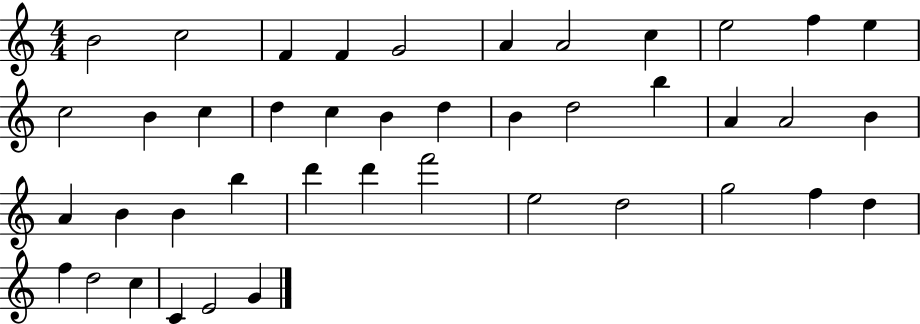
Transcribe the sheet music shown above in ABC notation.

X:1
T:
M:4/4
L:1/8
K:C
B4 c4 | F2 F2 G4 | A2 A4 c2 | e4 f2 e2 |
c4 B2 c2 | d2 c2 B2 d2 | B2 d4 b2 | A2 A4 B2 |
A2 B2 B2 b2 | d'2 d'2 f'4 | e4 d4 | g4 f2 d2 |
f2 d4 c2 | C2 E4 G2 |]